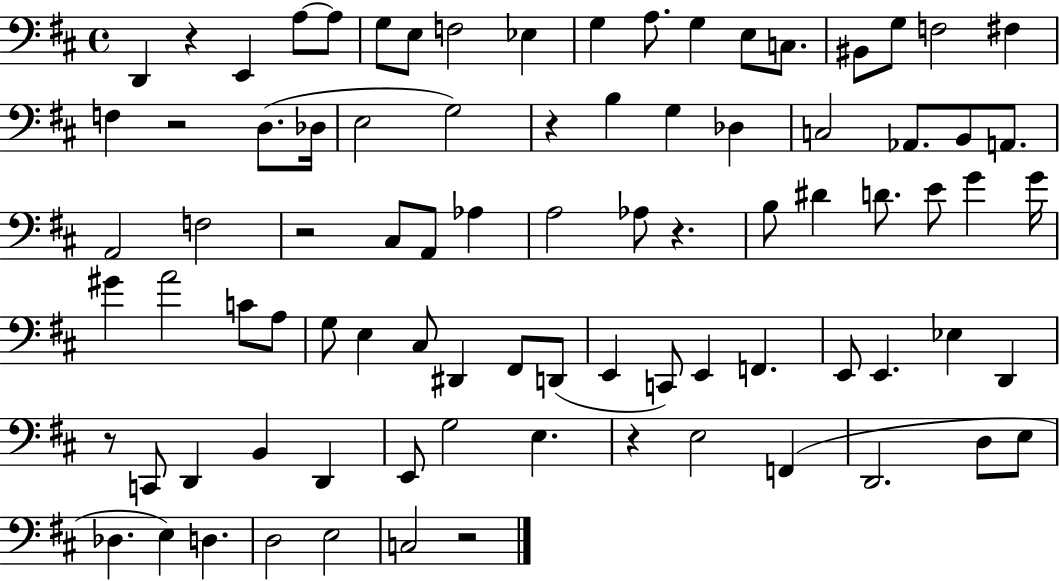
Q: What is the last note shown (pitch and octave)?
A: C3